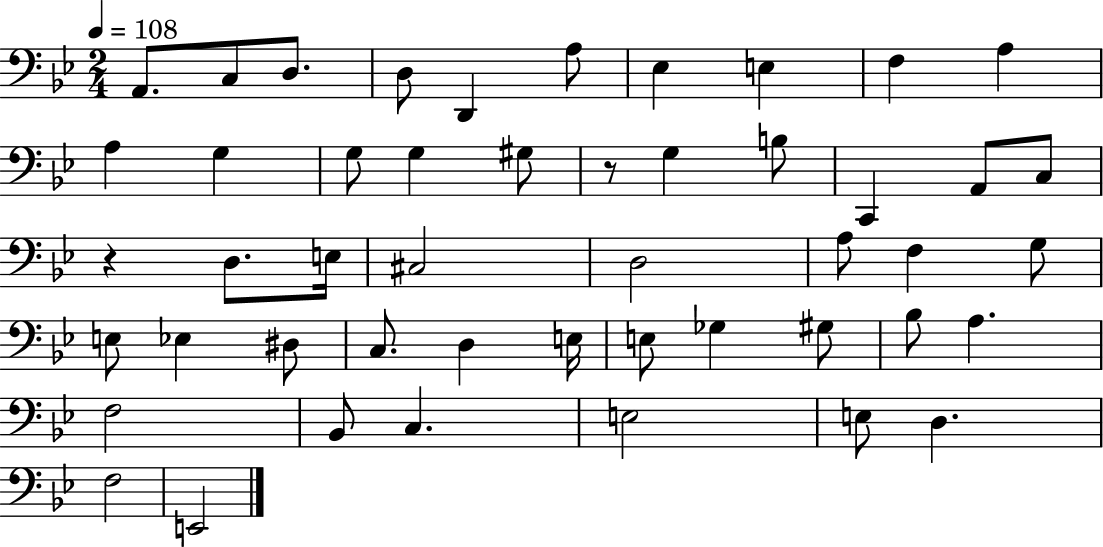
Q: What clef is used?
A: bass